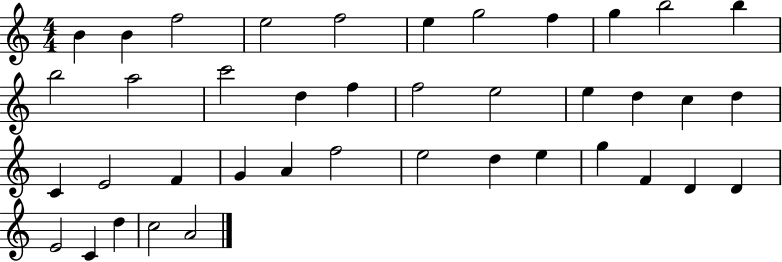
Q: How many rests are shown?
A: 0